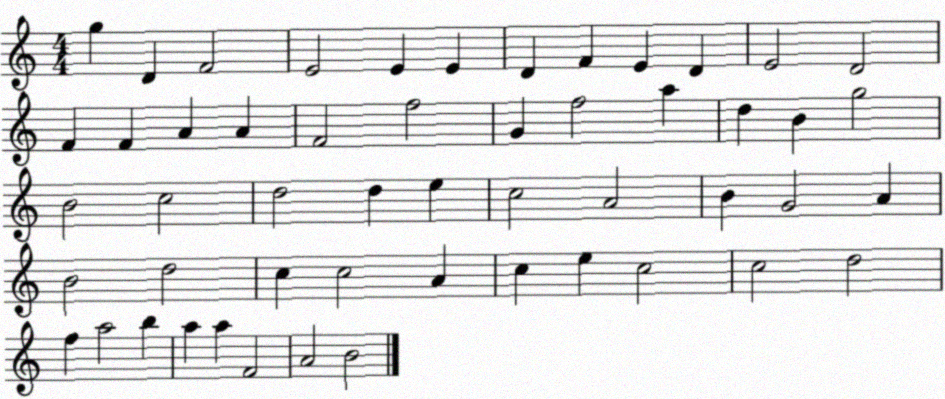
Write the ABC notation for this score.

X:1
T:
M:4/4
L:1/8
K:C
g2 D2 F4 | E4 E2 E2 | D2 F2 E2 D2 | E4 D4 |
F2 F2 A2 A2 | F4 f4 | G2 f4 a2 | d2 B2 g4 |
B4 c4 | d4 d2 e2 | c4 A4 | B2 G4 A2 |
B4 d4 | c2 c4 A2 | c2 e2 c4 | c4 d4 |
f2 a4 b2 | a2 a2 F4 | A4 B4 |]